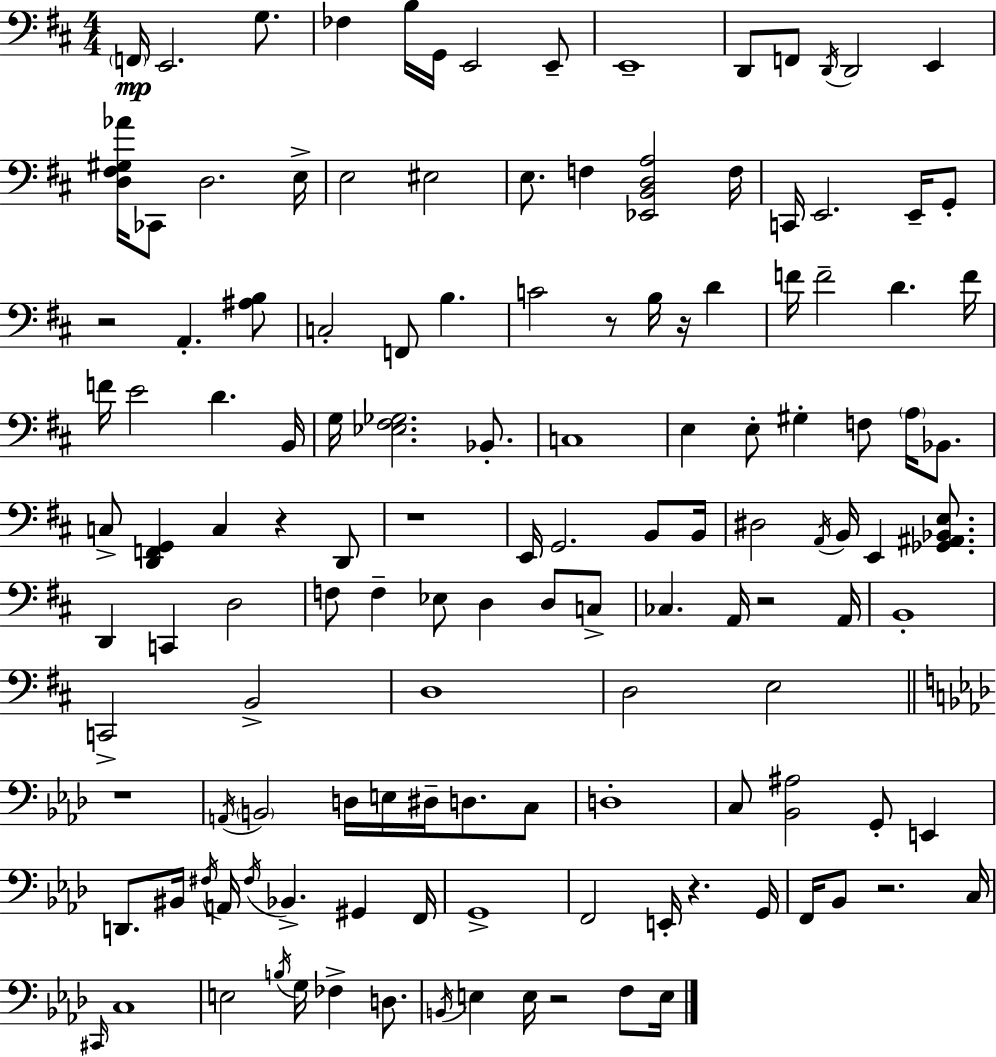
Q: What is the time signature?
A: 4/4